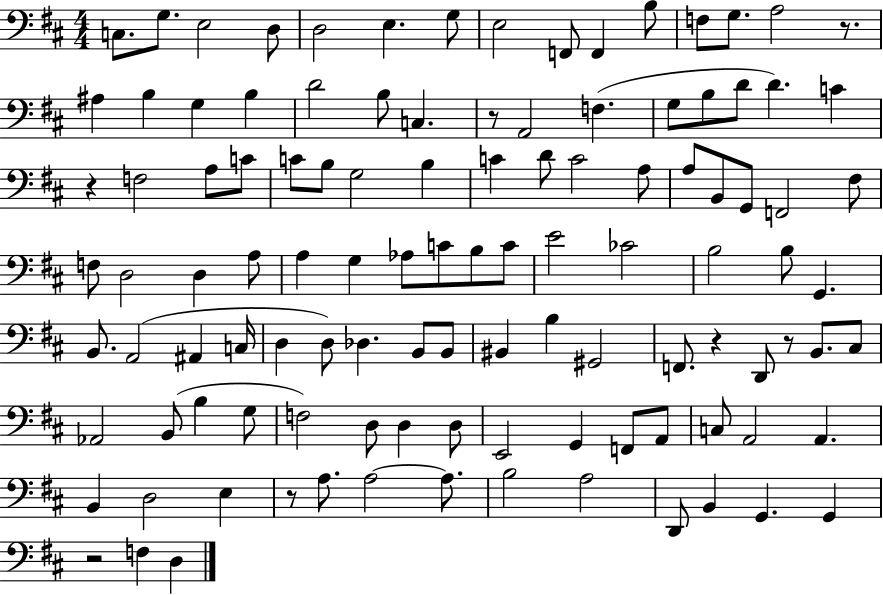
X:1
T:
M:4/4
L:1/8
K:D clef=bass
=C,3/2 G,3/2 E,4 D, | D,4 E,3 G, | E,4 =F,, =F,,2 B, | =F, G,3/2 A,4 z3/2 |
^A,2 B,2 G,2 B,2 | D4 B, =C,3 | z A,,4 (=F,3 | G, B, D D3) =C2 |
z2 =F,4 A, =C | =C B, G,4 B,2 | =C2 D =C4 A, | A, B,, G,, =F,,4 ^F, |
=F, D,4 D,2 A, | A,2 G,2 _A, =C B, =C | E4 _C4 | B,4 B, G,,3 |
B,,3/2 (A,,4 ^A,,2 =C,/2 | D,2 D,) _D,3 B,, B,, | ^B,,2 =B,2 ^G,,4 | =F,,3/2 z2 D,, z B,,3/2 C, |
_A,,4 (B,, B,2 G, | =F,4) D, D,2 D, | E,,4 G,,2 =F,, A,, | =C, A,,4 A,,3 |
B,,2 D,4 E,2 | z A,3/2 A,4- A,3/2 | B,4 A,4 | D,, B,,2 G,,3 G,,2 |
z4 =F,2 D,2 |]